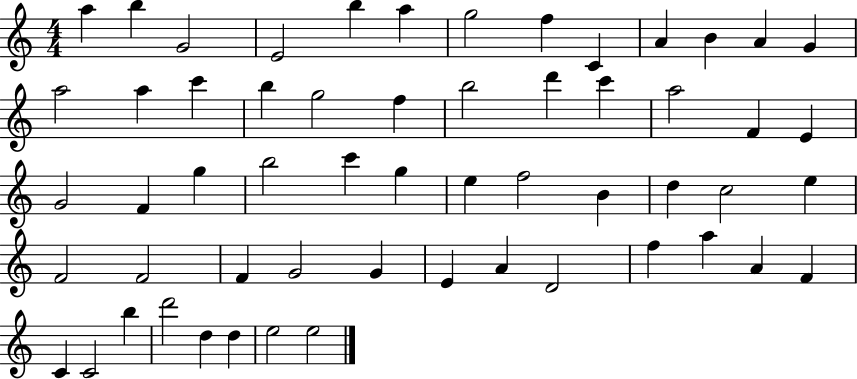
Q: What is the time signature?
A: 4/4